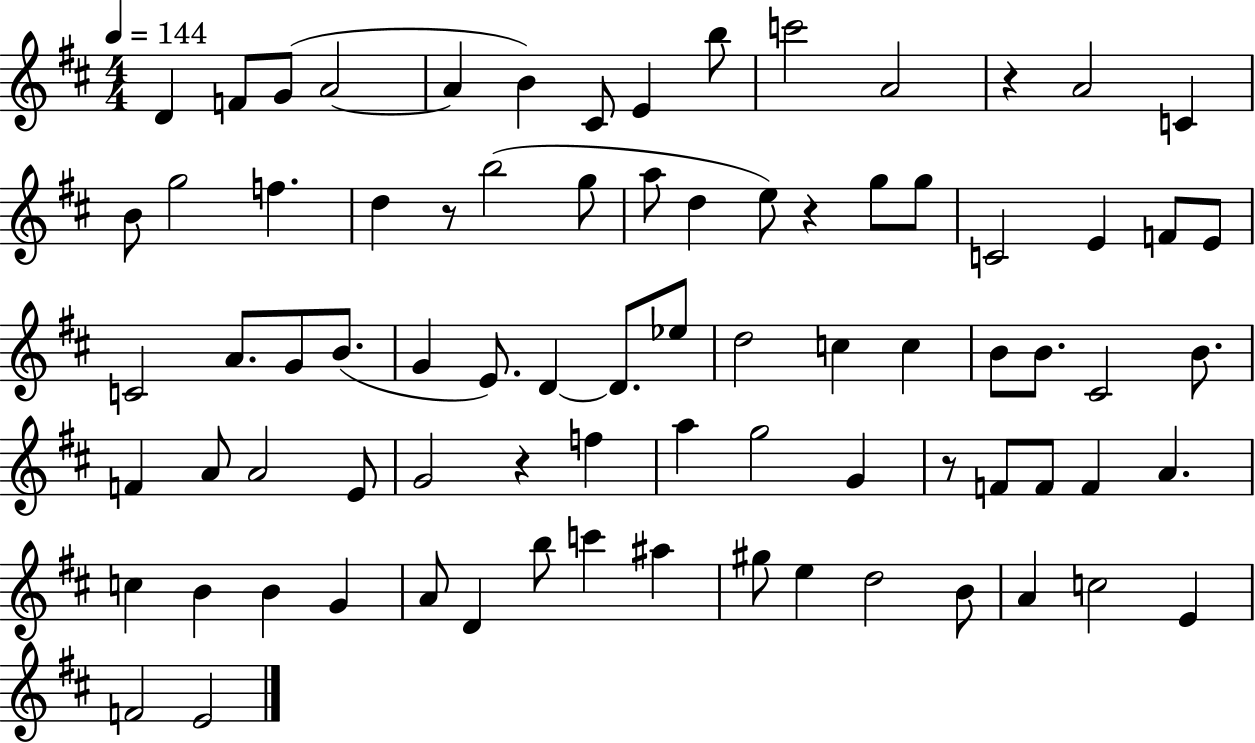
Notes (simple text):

D4/q F4/e G4/e A4/h A4/q B4/q C#4/e E4/q B5/e C6/h A4/h R/q A4/h C4/q B4/e G5/h F5/q. D5/q R/e B5/h G5/e A5/e D5/q E5/e R/q G5/e G5/e C4/h E4/q F4/e E4/e C4/h A4/e. G4/e B4/e. G4/q E4/e. D4/q D4/e. Eb5/e D5/h C5/q C5/q B4/e B4/e. C#4/h B4/e. F4/q A4/e A4/h E4/e G4/h R/q F5/q A5/q G5/h G4/q R/e F4/e F4/e F4/q A4/q. C5/q B4/q B4/q G4/q A4/e D4/q B5/e C6/q A#5/q G#5/e E5/q D5/h B4/e A4/q C5/h E4/q F4/h E4/h